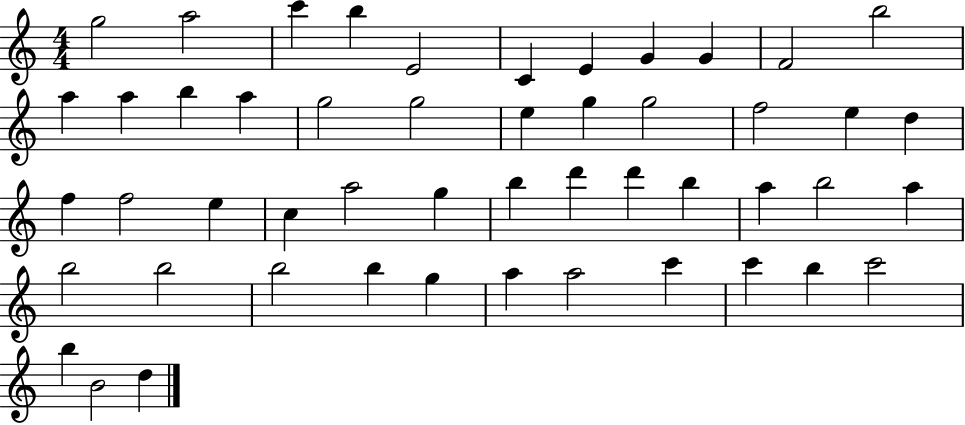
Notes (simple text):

G5/h A5/h C6/q B5/q E4/h C4/q E4/q G4/q G4/q F4/h B5/h A5/q A5/q B5/q A5/q G5/h G5/h E5/q G5/q G5/h F5/h E5/q D5/q F5/q F5/h E5/q C5/q A5/h G5/q B5/q D6/q D6/q B5/q A5/q B5/h A5/q B5/h B5/h B5/h B5/q G5/q A5/q A5/h C6/q C6/q B5/q C6/h B5/q B4/h D5/q